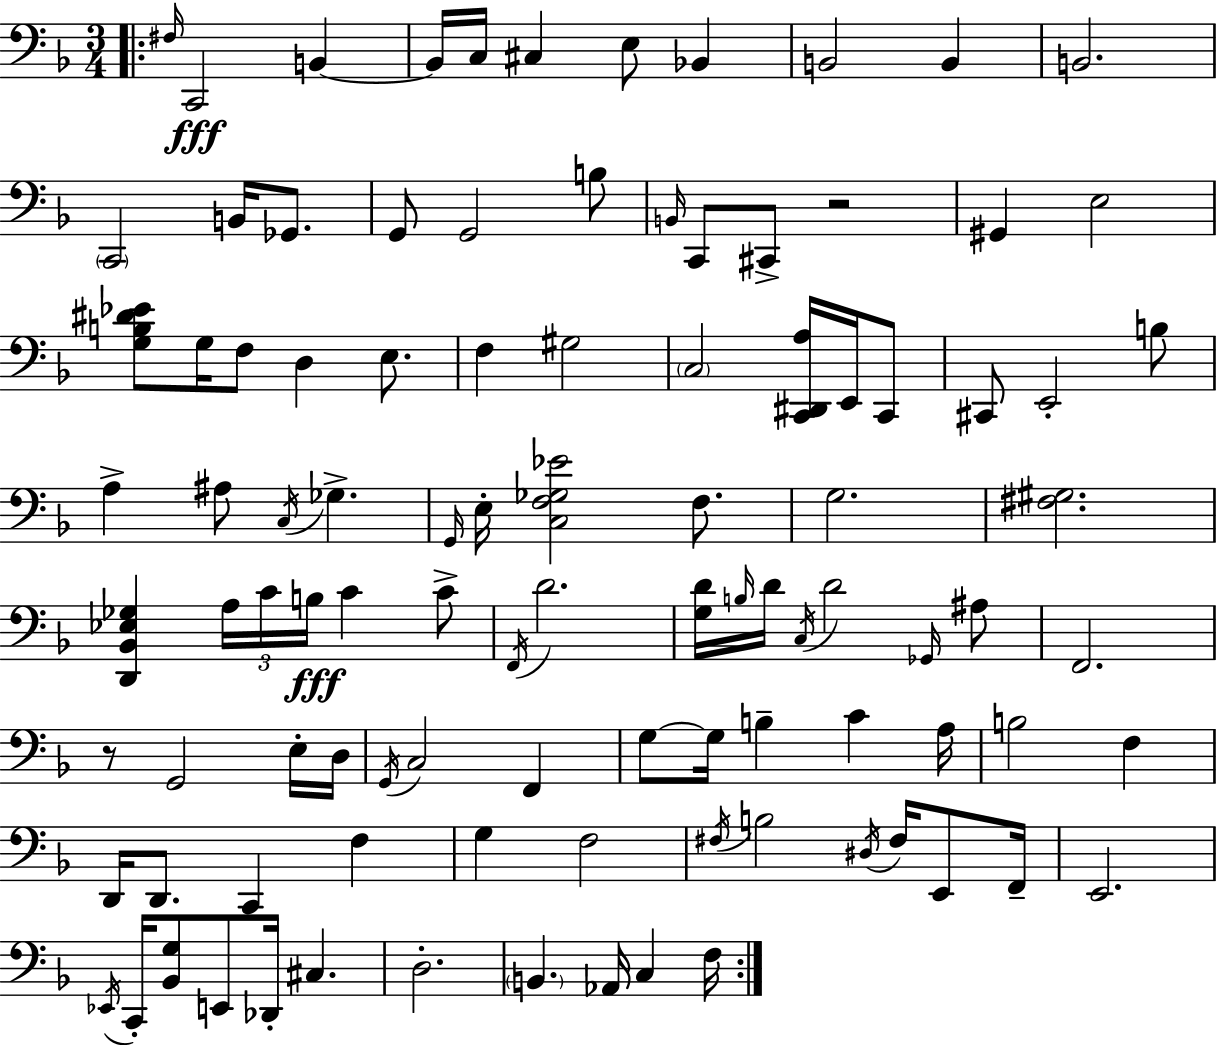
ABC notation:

X:1
T:
M:3/4
L:1/8
K:F clef=bass
|: {^F,/2} !fff!C,,4 =B,,2- | =B,,/2 C,/2 ^C,2 E, _B,,2 | =B,,4 =B,,2 | =B,,6 |
C,,4 =B,,/2 _G,,3/2 | G,, G,,4 =B, | {=B,,/2} C,, !accent!^C,, z4 | ^G,,2 E,4 |
[G,=B,^D_E] G,/2 F, =D,2 =E,3/2 | F,2 ^G,4 | C,4 [C,,^D,,A,]/2 E,,/2 C,, | ^C,, .E,,4 =B, |
!accent!A,2 ^A, {/C,/2} !accent!_G,3 | {G,,/2} .E,/2 [C,F,_G,_E]4 F,3/2 | G,6 | [^F,^G,]6 |
[D,,B,,_E,_G,]2 (3A,/2 C/2 !fff!=B,/2 C2 !accent!C | {/F,,/2} D6 | [G,D]/2 {=B,/2} D/2 {/C,/2} D4 {_G,,/2} ^A, | F,,6 |
z G,,4 .E,/2 D,/2 | {/G,,/2} C,4 F,,2 | G,- G,/2 !tenuto!=B,2 C2 A,/2 | =B,4 F,2 |
D,,/2 D,,3/2 C,,2 F,2 | G,2 F,4 | {/^F,/2} =B,4 {/^D,/2} ^F,/2 E,, !tenuto!=F,,/2 | E,,6 |
{/_E,,/2} .C,,/2 [B,,G,] =E,, ._D,,/2 ^C,3 | .D,6 | =B,,3 _A,,/2 C,2 F,/2 :|